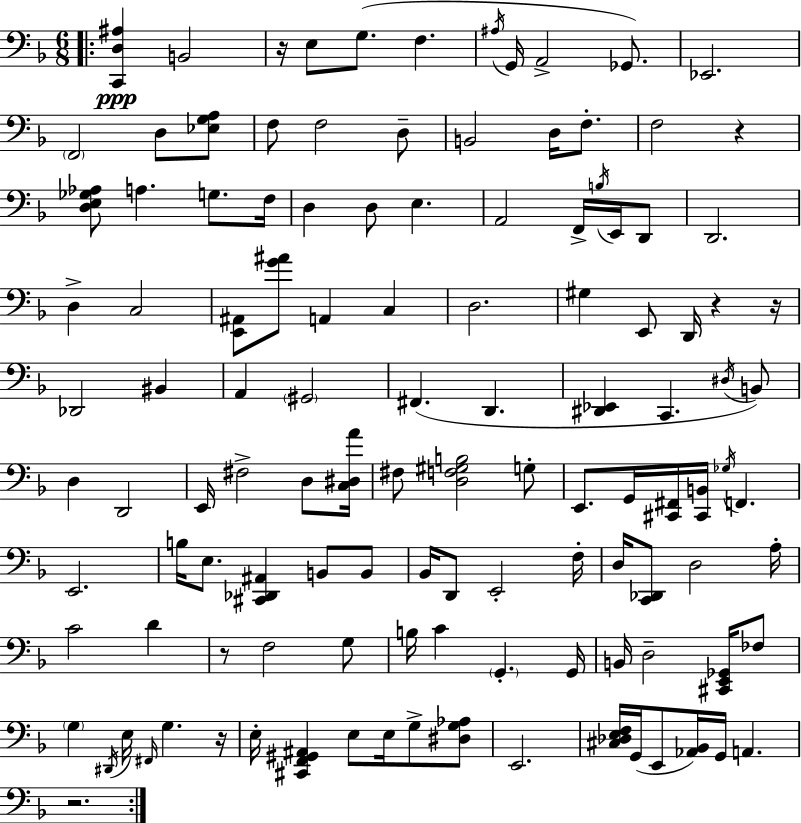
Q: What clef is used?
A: bass